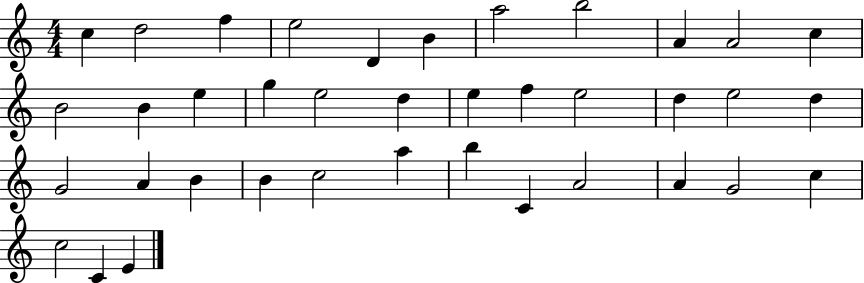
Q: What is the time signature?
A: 4/4